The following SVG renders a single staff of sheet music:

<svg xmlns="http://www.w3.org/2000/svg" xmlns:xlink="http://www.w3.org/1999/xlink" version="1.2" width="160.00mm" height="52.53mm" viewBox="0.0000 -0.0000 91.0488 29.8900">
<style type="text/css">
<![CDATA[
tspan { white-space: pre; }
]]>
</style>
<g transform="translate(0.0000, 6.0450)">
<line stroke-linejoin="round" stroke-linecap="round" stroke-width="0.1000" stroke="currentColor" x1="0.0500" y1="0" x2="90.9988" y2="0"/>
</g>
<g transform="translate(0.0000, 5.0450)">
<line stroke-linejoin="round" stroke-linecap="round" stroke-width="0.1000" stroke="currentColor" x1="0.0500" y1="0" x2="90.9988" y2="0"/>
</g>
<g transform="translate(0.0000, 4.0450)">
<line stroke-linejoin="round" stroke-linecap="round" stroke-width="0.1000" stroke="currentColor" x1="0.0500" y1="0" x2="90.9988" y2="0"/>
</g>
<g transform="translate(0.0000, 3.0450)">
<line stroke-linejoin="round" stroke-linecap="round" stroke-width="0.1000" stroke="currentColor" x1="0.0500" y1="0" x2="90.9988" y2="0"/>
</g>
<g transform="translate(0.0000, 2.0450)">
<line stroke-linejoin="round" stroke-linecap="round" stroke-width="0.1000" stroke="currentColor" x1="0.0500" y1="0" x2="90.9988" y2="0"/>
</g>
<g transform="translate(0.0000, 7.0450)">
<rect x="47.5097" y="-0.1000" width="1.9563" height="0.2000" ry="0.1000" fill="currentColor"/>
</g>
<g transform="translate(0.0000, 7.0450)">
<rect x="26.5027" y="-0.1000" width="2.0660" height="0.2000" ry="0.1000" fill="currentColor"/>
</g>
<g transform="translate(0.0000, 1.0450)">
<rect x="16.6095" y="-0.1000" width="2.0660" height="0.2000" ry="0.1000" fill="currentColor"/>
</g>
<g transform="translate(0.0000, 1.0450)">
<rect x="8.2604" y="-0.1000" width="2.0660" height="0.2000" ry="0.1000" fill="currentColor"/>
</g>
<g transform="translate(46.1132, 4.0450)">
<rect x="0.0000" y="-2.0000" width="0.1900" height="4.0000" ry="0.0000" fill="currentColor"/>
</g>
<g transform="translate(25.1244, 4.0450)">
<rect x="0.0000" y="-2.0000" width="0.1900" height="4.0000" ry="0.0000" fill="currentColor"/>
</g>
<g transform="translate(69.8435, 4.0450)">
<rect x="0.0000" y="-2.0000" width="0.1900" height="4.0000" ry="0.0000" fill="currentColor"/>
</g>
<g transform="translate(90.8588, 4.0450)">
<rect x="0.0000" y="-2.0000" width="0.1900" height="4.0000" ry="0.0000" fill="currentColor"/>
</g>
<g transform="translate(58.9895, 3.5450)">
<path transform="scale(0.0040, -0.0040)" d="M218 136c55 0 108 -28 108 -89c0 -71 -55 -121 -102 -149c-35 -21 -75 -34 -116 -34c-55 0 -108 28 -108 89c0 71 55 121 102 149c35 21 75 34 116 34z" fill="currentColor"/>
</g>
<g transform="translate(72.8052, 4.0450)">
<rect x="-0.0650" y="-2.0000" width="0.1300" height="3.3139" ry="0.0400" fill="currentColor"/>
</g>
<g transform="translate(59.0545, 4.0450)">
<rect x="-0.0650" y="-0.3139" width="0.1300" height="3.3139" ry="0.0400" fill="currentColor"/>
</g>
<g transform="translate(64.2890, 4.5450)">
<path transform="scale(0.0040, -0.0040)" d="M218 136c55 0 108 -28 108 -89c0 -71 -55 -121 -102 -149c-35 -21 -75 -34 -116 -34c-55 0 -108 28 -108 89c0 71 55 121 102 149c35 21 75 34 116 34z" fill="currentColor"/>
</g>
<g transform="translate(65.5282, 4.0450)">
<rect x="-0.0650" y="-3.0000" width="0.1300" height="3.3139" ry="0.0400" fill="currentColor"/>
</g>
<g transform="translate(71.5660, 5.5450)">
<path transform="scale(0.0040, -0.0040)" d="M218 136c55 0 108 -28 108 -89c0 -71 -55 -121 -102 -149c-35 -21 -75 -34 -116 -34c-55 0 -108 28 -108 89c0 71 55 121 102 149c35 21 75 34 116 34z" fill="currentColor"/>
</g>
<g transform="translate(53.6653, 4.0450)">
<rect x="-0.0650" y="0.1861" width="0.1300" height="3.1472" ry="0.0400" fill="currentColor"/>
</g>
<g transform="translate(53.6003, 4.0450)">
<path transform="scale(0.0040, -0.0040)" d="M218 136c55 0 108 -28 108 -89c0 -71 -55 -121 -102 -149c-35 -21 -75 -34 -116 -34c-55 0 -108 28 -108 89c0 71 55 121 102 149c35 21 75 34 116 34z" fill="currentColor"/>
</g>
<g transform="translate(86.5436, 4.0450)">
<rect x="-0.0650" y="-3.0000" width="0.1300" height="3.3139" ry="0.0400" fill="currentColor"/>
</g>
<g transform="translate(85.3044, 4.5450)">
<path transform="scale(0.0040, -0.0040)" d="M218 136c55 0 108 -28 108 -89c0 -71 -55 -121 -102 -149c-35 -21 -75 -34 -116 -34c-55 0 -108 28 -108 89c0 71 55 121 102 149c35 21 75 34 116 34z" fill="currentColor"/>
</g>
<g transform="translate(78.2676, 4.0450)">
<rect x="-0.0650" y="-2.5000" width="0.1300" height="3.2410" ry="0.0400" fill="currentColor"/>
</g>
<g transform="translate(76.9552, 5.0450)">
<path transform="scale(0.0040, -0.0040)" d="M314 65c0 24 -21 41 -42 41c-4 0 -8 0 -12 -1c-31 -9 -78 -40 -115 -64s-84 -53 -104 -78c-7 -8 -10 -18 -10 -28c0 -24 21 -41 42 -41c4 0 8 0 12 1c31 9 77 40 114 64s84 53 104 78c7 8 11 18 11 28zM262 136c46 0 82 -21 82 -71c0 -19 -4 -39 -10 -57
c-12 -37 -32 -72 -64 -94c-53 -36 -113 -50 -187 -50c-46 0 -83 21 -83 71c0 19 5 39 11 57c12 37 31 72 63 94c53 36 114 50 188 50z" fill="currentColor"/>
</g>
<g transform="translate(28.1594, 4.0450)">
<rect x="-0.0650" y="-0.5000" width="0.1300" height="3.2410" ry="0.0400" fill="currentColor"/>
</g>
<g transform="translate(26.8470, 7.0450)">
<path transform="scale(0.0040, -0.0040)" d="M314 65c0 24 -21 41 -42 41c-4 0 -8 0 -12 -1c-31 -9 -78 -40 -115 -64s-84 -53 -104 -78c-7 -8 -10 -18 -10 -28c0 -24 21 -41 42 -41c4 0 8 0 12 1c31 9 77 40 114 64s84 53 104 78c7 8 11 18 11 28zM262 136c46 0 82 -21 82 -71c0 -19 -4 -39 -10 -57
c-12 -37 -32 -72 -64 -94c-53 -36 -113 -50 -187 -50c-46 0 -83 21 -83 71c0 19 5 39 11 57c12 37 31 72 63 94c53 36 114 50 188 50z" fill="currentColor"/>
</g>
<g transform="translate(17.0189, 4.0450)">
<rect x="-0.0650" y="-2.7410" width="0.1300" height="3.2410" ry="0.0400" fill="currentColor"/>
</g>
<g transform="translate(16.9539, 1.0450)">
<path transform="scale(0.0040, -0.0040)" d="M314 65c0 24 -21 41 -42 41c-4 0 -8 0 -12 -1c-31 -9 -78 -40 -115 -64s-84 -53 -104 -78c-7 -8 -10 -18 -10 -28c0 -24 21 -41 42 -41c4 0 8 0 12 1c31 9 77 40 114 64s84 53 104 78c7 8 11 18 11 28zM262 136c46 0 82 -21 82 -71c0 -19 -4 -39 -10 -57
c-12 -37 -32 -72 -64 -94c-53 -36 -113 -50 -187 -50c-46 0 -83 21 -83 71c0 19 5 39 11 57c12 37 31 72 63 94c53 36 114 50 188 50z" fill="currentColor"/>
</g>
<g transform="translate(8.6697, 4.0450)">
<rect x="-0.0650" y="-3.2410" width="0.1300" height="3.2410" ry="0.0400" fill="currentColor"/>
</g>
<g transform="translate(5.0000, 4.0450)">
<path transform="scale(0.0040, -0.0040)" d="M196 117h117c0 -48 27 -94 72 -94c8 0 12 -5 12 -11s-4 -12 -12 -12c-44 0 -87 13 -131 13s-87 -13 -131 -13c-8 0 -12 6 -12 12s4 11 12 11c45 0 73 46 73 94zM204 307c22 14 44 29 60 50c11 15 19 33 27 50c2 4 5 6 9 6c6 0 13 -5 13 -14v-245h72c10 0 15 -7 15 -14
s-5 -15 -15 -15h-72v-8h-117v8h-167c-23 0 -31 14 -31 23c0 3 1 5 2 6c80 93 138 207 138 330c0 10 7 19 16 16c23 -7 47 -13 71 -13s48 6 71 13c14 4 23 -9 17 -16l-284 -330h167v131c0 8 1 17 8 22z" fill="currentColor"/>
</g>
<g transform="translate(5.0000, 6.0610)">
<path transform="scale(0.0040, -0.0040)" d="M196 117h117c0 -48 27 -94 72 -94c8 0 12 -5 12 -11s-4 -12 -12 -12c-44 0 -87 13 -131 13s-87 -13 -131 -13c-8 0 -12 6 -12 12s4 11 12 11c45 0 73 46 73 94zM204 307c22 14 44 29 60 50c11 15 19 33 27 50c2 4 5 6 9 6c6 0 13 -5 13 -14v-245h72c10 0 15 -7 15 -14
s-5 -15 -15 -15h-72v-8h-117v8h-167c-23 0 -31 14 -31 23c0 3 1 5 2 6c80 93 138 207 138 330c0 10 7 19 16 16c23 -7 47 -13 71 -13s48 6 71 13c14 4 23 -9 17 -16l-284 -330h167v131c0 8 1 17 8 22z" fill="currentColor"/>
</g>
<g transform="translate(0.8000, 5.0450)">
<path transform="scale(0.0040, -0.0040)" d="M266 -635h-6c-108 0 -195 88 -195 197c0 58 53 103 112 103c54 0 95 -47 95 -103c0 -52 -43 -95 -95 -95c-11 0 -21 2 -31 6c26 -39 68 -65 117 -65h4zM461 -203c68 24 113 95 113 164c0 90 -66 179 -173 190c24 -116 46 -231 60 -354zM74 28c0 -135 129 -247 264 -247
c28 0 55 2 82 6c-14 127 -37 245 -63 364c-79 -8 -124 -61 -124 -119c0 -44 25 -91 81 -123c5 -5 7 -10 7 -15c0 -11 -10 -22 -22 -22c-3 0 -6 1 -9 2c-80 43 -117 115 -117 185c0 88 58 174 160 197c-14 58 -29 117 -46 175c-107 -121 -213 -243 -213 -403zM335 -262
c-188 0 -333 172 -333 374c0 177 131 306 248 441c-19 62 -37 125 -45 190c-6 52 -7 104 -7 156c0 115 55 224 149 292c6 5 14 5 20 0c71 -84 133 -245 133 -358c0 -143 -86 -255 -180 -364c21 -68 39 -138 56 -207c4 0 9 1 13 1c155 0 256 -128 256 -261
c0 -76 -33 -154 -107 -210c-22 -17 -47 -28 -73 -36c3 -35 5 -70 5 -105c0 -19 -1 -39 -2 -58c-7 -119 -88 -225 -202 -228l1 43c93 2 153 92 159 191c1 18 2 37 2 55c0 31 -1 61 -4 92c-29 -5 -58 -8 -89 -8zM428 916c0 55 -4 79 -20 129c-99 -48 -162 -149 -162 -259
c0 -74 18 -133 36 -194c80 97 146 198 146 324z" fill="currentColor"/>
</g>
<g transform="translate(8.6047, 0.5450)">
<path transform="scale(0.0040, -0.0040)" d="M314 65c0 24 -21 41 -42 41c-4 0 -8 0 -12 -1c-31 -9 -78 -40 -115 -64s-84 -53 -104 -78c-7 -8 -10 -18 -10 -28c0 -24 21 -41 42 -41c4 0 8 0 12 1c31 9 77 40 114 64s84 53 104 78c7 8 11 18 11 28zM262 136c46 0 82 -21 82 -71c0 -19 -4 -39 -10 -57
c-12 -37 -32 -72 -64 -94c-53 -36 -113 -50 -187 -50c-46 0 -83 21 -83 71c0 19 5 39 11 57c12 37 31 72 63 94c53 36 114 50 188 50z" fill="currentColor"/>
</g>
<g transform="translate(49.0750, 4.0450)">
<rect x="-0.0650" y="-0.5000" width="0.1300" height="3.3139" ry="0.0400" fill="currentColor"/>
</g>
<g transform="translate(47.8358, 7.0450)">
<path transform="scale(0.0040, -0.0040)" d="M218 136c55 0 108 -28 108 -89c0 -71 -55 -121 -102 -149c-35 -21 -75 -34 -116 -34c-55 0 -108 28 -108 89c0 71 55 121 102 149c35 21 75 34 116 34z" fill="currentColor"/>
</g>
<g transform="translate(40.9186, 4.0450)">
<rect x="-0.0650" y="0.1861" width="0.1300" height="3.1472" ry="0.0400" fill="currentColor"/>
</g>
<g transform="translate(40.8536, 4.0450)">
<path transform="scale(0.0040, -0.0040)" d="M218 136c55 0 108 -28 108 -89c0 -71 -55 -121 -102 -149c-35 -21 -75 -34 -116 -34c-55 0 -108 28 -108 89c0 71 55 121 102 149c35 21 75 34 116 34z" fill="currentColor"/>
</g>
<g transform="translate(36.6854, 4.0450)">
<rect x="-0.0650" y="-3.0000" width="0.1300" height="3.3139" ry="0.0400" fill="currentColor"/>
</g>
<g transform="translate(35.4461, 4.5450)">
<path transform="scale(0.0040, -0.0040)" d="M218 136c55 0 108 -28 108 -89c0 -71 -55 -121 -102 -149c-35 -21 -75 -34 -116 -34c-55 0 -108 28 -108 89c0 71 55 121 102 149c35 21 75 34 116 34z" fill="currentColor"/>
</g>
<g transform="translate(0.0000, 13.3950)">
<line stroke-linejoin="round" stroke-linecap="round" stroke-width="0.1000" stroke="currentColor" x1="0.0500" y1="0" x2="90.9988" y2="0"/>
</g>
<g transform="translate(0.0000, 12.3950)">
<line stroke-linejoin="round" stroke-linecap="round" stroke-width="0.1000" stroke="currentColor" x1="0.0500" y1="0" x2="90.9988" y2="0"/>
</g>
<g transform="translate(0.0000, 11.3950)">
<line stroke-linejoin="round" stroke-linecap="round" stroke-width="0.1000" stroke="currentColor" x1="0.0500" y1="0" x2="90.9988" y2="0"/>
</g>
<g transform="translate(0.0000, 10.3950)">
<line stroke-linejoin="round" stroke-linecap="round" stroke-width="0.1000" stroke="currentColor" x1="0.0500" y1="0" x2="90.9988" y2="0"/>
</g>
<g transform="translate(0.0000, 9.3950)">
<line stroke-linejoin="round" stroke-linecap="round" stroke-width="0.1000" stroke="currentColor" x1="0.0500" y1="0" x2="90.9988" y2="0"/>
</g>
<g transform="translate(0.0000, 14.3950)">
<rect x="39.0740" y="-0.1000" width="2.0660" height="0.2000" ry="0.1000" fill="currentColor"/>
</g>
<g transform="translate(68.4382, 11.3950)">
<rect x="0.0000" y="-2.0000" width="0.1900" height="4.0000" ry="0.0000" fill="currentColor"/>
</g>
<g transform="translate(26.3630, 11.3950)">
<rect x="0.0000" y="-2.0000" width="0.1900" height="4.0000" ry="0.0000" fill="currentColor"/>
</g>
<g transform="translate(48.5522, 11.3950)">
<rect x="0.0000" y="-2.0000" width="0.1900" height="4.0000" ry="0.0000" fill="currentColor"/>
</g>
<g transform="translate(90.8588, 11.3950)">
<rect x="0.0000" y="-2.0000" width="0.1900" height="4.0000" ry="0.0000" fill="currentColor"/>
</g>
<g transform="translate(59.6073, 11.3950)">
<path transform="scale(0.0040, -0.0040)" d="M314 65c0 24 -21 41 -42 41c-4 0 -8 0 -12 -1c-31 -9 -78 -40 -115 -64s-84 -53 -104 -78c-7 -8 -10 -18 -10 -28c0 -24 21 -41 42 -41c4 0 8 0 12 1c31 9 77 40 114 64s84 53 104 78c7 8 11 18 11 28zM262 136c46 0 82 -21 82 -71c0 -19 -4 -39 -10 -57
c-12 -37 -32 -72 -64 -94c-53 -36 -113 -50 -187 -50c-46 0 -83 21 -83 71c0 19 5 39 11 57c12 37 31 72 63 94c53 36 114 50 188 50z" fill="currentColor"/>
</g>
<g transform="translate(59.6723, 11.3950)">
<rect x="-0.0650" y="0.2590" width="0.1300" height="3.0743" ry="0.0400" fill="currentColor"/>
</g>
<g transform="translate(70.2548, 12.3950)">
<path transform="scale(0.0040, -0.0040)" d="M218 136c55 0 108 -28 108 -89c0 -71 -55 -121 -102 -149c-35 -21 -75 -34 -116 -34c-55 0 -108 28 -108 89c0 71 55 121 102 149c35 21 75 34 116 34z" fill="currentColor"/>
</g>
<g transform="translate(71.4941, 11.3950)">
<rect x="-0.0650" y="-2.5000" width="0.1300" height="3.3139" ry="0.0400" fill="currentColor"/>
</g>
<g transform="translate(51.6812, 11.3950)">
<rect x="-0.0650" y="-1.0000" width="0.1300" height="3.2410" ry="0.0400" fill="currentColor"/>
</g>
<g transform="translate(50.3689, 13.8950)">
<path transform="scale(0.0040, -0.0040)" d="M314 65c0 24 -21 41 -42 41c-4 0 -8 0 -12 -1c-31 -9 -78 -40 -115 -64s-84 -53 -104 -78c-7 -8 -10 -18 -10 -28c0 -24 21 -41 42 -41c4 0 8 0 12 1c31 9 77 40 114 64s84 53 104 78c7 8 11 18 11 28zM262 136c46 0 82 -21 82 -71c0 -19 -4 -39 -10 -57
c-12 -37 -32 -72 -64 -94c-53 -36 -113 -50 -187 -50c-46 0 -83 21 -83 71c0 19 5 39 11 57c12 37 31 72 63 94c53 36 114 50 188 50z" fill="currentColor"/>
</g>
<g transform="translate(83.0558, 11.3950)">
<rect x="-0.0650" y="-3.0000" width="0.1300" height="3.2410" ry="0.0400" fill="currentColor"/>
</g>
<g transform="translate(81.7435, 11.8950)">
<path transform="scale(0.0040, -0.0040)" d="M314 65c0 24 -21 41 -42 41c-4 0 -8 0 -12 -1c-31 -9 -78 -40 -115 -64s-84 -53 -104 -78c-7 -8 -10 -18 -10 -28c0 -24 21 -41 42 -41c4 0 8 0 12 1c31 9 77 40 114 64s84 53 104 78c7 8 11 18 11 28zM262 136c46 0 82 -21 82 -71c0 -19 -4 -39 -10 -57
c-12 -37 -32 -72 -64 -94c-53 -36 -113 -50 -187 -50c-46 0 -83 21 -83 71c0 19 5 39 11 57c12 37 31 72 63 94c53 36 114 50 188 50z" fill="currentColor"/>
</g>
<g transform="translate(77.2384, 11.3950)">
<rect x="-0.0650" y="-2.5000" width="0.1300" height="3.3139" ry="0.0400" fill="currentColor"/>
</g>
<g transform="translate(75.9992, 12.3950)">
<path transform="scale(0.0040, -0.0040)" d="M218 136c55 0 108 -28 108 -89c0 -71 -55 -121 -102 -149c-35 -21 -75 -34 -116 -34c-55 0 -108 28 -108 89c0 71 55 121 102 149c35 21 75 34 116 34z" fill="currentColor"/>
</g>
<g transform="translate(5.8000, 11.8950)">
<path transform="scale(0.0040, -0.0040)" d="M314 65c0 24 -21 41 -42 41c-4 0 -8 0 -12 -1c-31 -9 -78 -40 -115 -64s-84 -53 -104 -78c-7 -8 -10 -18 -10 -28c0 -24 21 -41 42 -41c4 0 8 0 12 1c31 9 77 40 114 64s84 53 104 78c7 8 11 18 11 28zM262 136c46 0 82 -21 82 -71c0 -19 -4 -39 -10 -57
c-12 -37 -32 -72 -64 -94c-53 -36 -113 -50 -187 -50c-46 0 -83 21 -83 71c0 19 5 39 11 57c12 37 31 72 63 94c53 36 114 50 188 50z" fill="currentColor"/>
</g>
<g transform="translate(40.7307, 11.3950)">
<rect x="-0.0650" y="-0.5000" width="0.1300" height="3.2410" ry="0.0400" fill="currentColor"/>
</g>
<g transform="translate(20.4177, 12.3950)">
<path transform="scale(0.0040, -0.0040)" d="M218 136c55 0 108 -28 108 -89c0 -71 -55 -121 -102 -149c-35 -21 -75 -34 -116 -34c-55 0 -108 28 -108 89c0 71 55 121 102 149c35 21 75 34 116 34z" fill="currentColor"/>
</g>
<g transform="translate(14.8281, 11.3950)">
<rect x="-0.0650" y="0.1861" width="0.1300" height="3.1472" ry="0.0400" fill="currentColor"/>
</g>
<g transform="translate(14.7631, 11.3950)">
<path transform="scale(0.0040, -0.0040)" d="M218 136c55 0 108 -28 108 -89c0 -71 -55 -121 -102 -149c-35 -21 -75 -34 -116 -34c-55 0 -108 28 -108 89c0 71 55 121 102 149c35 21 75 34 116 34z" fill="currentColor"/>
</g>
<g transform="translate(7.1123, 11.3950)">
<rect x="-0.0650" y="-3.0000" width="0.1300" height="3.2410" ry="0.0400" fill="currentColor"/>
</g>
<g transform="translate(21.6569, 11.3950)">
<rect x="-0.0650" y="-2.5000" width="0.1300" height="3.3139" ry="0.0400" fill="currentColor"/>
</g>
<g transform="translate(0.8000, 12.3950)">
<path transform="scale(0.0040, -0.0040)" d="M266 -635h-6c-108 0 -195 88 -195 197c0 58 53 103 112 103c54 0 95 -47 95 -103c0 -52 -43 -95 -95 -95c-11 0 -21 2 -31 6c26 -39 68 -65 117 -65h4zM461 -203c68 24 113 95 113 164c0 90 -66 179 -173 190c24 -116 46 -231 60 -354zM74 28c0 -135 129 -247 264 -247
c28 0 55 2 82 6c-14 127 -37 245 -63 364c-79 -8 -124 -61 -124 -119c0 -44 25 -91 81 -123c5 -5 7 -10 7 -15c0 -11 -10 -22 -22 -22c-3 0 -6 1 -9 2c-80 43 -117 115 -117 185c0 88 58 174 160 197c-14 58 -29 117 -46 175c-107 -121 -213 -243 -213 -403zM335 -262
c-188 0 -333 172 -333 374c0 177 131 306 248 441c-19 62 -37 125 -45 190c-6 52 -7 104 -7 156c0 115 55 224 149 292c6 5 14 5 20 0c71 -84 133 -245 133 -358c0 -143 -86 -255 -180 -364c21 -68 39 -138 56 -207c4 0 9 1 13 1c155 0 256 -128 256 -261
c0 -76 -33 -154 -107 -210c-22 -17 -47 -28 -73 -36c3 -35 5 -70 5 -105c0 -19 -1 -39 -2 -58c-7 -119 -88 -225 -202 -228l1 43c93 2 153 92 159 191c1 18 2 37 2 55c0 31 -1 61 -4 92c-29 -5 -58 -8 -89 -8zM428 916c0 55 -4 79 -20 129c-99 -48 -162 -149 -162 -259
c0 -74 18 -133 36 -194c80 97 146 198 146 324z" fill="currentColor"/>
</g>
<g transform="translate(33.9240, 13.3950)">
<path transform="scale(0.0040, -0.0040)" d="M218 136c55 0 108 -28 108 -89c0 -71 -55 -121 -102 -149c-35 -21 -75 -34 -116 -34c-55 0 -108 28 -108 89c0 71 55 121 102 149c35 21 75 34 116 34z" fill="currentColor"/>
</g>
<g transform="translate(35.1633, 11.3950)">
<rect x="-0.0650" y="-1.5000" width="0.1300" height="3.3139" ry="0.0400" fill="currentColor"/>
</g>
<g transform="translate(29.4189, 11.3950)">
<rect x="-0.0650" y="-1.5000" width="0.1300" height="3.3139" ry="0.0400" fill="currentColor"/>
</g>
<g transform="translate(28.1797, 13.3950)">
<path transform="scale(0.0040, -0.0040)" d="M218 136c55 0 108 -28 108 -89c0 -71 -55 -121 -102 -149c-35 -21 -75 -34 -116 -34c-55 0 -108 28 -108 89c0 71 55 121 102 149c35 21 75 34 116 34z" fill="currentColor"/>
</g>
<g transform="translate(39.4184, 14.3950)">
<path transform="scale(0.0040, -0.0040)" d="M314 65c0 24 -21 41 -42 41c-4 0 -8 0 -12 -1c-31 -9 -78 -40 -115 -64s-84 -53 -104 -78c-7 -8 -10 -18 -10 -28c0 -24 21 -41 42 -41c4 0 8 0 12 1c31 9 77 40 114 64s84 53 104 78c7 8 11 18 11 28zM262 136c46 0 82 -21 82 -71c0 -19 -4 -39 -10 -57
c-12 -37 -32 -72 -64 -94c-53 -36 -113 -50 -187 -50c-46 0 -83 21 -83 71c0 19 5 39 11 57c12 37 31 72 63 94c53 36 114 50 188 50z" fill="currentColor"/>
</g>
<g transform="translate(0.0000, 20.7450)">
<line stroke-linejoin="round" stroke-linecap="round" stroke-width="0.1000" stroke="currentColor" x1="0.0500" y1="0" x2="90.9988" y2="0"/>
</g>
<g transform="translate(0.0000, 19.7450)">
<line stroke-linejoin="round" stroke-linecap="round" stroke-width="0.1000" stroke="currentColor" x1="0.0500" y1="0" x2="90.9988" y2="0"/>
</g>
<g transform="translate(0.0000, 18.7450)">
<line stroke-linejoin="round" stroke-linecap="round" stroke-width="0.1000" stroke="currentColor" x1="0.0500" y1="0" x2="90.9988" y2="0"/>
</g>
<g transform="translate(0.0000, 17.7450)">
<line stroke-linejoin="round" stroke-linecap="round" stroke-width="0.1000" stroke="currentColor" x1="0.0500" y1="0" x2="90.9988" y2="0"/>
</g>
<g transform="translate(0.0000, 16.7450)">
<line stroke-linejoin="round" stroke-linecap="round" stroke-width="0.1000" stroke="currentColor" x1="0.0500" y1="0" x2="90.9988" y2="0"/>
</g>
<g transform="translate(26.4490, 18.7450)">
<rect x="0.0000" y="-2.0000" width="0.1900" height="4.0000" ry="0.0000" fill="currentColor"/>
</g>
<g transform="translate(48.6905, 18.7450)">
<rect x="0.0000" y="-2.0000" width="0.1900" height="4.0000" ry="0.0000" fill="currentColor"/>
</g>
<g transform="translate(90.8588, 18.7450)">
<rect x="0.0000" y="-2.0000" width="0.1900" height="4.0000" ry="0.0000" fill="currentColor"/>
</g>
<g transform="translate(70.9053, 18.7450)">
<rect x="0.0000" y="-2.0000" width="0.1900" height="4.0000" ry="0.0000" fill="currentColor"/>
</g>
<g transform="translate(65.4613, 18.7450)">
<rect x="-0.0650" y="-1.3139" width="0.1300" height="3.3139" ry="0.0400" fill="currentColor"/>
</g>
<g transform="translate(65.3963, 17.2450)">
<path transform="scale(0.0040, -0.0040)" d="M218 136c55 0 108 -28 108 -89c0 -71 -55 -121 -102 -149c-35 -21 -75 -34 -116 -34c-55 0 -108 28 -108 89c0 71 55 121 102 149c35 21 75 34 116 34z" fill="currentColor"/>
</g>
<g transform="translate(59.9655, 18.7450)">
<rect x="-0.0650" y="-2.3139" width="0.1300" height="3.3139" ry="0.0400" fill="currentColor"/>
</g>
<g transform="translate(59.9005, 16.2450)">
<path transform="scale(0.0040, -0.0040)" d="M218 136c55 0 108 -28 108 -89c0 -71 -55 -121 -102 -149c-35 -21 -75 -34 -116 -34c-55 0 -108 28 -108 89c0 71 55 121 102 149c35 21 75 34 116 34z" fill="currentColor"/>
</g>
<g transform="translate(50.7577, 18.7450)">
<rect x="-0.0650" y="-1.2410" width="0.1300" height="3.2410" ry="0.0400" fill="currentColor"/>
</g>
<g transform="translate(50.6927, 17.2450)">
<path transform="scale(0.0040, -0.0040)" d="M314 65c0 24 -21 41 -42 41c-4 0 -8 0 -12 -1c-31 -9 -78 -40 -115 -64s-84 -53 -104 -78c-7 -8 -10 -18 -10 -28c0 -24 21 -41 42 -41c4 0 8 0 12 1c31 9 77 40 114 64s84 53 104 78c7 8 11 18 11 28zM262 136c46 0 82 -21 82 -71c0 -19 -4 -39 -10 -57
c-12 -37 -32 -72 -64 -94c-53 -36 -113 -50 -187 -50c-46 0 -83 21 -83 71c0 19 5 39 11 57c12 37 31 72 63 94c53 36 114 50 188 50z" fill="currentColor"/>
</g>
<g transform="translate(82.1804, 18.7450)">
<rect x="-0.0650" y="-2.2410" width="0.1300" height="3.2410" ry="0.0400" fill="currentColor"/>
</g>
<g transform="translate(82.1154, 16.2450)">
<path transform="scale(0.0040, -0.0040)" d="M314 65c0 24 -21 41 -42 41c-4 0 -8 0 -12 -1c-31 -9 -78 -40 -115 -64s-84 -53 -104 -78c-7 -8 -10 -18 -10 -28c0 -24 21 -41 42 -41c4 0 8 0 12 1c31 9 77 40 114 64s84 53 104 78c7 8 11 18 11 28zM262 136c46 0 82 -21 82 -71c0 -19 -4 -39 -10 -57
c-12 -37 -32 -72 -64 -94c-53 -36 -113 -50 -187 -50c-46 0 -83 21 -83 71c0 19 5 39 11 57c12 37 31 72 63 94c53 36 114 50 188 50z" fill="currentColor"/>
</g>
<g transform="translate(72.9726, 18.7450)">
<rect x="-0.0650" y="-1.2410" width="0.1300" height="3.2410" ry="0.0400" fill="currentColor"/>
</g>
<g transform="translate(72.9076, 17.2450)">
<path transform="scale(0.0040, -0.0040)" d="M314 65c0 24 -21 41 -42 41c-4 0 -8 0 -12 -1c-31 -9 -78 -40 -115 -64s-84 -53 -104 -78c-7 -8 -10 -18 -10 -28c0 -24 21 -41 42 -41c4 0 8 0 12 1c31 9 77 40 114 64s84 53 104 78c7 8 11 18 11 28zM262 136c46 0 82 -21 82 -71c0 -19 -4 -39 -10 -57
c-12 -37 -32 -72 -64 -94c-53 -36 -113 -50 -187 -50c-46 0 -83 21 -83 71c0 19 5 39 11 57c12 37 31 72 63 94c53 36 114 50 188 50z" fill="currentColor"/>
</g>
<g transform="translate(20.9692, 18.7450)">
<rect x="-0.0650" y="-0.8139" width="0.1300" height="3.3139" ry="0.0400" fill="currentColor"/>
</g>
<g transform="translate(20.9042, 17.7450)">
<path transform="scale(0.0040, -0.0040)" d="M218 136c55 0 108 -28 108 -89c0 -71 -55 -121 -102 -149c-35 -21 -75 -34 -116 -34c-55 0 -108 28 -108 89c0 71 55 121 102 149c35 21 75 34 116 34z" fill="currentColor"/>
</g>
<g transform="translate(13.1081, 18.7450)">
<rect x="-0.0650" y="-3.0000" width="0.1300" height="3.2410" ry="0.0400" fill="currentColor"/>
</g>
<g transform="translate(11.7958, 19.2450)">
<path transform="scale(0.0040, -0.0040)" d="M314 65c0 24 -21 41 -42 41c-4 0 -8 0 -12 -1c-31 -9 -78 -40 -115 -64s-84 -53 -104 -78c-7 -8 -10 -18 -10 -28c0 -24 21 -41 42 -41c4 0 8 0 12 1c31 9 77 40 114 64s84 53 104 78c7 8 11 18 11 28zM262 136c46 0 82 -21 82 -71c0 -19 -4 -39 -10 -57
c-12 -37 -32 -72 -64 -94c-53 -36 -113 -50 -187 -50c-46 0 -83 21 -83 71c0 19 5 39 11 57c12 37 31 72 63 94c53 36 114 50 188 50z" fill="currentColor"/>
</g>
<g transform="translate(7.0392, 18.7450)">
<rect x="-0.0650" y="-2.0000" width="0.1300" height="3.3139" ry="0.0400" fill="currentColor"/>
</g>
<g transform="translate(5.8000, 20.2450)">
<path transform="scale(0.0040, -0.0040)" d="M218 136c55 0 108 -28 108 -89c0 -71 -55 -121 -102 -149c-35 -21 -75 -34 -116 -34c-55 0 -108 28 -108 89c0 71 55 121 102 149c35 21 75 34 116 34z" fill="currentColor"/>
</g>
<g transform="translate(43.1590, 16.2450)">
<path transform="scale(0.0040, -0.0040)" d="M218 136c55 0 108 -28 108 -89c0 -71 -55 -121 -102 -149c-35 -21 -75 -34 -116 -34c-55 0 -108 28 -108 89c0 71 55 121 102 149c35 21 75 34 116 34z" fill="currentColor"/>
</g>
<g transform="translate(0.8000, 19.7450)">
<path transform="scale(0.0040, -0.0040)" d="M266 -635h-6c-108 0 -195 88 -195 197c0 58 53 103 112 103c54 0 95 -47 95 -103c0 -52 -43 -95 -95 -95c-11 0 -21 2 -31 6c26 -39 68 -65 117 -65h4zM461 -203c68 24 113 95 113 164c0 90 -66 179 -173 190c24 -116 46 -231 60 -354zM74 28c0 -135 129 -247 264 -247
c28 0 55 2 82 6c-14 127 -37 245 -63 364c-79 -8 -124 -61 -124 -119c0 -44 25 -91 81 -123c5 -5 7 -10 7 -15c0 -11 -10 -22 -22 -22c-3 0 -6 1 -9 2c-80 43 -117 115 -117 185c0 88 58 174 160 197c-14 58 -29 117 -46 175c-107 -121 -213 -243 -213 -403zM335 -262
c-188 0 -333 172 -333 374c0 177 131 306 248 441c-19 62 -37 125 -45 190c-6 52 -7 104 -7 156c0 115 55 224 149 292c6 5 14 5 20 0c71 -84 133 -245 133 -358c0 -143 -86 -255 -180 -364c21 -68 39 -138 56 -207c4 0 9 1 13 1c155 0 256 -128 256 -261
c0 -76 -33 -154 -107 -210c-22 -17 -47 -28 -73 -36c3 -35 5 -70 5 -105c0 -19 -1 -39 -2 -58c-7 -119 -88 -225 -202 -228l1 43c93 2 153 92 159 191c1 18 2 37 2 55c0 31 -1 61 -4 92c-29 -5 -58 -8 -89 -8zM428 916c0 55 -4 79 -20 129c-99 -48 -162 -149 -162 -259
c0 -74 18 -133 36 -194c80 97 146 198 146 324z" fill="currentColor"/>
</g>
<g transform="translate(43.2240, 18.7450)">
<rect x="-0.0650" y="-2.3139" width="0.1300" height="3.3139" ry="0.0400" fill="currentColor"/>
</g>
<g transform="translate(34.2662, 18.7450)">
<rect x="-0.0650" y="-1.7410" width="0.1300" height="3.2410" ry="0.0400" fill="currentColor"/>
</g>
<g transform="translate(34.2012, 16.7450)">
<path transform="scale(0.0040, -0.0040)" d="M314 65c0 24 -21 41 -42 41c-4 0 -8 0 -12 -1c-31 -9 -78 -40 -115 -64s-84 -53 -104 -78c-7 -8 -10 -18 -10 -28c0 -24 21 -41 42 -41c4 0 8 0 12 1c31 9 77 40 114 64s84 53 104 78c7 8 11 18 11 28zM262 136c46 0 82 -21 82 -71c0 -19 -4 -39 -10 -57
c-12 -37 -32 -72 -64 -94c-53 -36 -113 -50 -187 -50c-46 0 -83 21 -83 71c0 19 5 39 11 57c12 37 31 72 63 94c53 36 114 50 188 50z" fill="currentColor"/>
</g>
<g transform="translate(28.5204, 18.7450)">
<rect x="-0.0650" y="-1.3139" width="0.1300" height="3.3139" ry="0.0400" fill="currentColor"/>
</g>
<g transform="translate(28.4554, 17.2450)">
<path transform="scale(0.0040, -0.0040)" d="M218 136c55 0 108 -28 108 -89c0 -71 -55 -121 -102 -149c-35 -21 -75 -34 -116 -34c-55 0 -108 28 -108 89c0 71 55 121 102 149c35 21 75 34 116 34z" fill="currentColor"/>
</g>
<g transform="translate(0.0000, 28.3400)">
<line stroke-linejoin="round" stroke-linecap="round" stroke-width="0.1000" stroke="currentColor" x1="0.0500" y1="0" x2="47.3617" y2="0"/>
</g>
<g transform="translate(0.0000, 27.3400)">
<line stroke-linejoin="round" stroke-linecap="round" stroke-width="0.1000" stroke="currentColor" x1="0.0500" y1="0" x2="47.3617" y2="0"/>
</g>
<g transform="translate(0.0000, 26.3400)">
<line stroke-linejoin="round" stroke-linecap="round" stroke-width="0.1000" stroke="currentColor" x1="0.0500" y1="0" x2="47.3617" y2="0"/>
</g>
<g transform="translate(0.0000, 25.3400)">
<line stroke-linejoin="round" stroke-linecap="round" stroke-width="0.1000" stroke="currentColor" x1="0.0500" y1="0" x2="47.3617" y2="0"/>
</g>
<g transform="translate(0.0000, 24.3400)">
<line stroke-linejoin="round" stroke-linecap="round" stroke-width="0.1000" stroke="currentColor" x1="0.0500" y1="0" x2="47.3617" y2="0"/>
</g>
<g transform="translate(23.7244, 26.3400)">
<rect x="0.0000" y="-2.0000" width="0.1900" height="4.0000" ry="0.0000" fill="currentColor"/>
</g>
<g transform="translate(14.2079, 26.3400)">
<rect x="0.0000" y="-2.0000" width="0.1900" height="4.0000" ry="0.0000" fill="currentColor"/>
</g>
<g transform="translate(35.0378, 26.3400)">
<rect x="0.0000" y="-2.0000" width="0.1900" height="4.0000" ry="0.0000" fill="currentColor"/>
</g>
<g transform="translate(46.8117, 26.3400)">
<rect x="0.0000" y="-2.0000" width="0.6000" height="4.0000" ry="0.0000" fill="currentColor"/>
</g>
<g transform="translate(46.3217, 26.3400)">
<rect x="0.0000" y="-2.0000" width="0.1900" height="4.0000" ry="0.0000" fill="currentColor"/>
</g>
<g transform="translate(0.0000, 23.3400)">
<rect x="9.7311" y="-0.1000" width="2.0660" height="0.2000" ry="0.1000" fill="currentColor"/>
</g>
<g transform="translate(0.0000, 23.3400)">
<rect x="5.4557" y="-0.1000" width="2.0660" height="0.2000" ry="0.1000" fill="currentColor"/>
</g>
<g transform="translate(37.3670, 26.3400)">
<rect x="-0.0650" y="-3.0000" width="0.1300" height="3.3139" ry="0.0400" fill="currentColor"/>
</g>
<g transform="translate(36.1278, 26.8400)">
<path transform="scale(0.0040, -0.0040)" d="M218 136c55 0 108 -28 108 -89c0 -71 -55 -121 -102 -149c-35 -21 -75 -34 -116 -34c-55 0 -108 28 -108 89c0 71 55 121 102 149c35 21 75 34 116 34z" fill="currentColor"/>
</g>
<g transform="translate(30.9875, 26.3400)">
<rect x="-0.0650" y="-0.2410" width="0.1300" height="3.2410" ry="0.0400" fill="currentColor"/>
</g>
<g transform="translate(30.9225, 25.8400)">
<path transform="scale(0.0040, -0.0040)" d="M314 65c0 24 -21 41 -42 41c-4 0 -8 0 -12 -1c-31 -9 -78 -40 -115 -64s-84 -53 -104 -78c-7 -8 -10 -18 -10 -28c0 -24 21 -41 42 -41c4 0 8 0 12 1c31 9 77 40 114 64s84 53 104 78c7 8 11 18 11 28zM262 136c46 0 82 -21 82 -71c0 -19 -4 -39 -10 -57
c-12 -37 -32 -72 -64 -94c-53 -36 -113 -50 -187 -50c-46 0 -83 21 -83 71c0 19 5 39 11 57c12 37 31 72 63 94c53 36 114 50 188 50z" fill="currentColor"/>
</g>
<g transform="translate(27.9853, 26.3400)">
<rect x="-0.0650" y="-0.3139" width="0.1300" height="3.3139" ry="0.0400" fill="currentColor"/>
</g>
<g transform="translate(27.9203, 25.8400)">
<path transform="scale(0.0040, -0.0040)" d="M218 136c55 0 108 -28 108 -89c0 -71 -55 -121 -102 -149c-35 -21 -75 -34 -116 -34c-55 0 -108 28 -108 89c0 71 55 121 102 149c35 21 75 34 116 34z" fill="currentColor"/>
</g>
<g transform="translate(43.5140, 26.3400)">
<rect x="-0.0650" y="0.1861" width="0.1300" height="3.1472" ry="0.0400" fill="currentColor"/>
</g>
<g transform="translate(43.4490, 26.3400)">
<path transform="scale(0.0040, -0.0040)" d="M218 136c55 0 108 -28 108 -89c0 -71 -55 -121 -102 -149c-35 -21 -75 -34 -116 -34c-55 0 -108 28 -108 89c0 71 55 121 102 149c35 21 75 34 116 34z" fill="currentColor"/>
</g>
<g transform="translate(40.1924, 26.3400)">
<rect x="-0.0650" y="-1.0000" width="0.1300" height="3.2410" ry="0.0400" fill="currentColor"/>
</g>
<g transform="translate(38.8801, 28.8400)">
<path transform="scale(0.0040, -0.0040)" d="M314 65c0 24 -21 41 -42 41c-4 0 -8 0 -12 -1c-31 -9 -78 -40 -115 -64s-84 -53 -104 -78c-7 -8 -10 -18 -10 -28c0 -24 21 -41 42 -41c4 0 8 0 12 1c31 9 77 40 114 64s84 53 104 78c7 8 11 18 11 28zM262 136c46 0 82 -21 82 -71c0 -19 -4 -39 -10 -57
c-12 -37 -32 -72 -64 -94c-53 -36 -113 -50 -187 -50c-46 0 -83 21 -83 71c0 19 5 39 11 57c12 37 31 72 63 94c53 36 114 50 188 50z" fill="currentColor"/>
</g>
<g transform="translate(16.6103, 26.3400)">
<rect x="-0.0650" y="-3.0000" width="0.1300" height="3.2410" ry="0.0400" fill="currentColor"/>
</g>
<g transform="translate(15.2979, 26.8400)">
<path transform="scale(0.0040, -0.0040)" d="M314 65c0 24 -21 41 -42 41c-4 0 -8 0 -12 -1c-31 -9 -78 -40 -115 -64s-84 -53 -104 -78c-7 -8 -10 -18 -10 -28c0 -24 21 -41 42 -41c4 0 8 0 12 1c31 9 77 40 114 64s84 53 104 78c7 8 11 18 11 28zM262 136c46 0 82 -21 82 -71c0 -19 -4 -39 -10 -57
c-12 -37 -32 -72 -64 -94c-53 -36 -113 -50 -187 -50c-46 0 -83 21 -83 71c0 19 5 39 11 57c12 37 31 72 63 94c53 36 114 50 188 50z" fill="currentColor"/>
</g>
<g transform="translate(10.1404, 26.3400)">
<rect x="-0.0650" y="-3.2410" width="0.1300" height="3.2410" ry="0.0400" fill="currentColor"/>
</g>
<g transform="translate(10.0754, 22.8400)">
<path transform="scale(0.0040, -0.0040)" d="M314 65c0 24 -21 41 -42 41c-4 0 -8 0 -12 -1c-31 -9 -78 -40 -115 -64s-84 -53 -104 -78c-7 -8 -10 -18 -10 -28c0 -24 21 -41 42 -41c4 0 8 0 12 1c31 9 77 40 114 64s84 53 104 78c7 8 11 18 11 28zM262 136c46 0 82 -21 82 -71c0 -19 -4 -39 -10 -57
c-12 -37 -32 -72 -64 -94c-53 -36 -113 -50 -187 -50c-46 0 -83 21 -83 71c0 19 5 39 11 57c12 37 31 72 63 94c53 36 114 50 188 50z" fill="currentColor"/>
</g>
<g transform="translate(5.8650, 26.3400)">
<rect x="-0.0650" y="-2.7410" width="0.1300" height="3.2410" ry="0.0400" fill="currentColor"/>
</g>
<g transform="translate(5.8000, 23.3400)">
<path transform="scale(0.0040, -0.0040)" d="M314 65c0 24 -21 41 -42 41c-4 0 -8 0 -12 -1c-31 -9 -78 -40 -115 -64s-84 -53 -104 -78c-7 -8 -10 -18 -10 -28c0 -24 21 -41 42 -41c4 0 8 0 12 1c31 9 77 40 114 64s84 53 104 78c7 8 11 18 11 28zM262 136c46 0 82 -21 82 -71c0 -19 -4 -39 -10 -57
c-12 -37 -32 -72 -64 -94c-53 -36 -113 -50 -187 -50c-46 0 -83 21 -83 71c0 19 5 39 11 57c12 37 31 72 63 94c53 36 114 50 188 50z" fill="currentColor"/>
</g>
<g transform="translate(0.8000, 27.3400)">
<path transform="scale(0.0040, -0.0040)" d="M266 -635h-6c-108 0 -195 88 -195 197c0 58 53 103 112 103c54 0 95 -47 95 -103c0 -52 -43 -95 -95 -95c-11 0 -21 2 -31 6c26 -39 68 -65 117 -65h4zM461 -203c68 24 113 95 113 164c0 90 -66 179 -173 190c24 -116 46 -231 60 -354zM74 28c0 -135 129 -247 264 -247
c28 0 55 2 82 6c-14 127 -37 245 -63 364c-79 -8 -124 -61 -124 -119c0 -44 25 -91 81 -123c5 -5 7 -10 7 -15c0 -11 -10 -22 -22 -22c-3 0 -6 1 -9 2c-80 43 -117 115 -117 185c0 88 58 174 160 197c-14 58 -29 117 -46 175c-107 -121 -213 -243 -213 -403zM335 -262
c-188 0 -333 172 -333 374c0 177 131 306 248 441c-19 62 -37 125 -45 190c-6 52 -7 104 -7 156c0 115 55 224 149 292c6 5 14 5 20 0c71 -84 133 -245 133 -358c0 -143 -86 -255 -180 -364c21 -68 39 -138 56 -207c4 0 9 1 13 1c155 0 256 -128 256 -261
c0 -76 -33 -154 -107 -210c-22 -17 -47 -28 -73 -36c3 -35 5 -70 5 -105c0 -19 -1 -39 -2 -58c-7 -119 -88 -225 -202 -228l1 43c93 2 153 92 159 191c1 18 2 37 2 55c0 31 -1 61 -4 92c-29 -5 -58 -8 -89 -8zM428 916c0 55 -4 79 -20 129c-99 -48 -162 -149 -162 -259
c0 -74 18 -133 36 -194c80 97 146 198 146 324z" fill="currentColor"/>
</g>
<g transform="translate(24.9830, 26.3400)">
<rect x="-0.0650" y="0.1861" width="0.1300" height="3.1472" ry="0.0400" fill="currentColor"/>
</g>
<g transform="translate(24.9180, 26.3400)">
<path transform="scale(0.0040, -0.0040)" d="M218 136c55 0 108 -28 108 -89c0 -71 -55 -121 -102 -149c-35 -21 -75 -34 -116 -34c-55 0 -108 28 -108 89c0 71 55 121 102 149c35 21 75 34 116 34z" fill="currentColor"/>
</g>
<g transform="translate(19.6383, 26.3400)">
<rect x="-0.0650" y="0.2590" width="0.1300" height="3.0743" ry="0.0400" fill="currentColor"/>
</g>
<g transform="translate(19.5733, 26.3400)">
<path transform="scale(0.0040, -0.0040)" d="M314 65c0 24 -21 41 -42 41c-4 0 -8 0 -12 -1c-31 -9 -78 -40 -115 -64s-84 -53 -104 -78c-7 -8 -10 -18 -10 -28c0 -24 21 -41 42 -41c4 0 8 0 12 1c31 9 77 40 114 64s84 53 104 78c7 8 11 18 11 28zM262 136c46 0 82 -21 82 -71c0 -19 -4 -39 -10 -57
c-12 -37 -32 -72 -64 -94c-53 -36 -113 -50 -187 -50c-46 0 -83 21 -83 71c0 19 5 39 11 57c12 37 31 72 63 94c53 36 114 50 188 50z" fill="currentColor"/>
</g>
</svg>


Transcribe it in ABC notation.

X:1
T:
M:4/4
L:1/8
K:C
b4 a4 | C4 A2 B2 | C2 B2 c2 A2 | F2 G4 A2 |
A4 B2 G2 | E2 E2 C4 | D4 B4 | G2 G2 A4 |
F2 A4 d2 | e2 f4 g2 | e4 g2 e2 | e4 g4 |
a4 b4 | A4 B4 | B2 c2 c4 | A2 D4 B2 |]